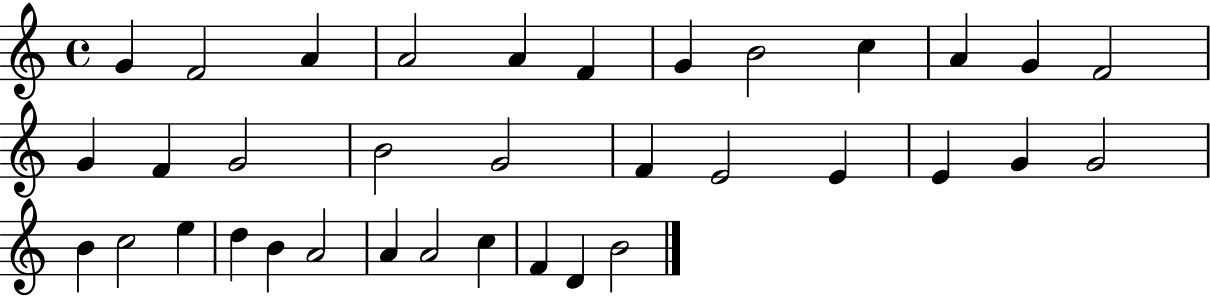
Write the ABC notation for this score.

X:1
T:
M:C
L:1/8
K:C
G2 F4 A2 | A4 A2 F2 | G2 B4 c2 | A2 G2 F4 |
G2 F2 G4 | B4 G4 | F2 E4 E2 | E2 G2 G4 |
B2 c4 e2 | d2 B2 A4 | A2 A4 c2 | F2 D2 B4 |]